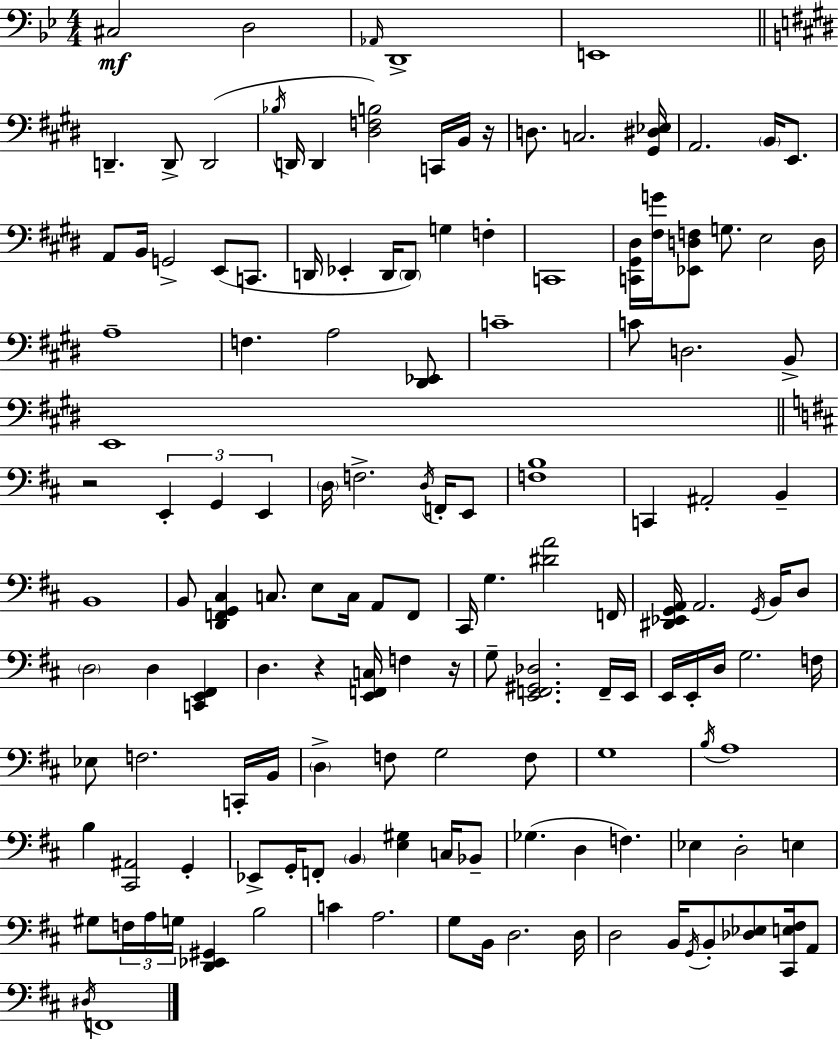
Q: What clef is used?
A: bass